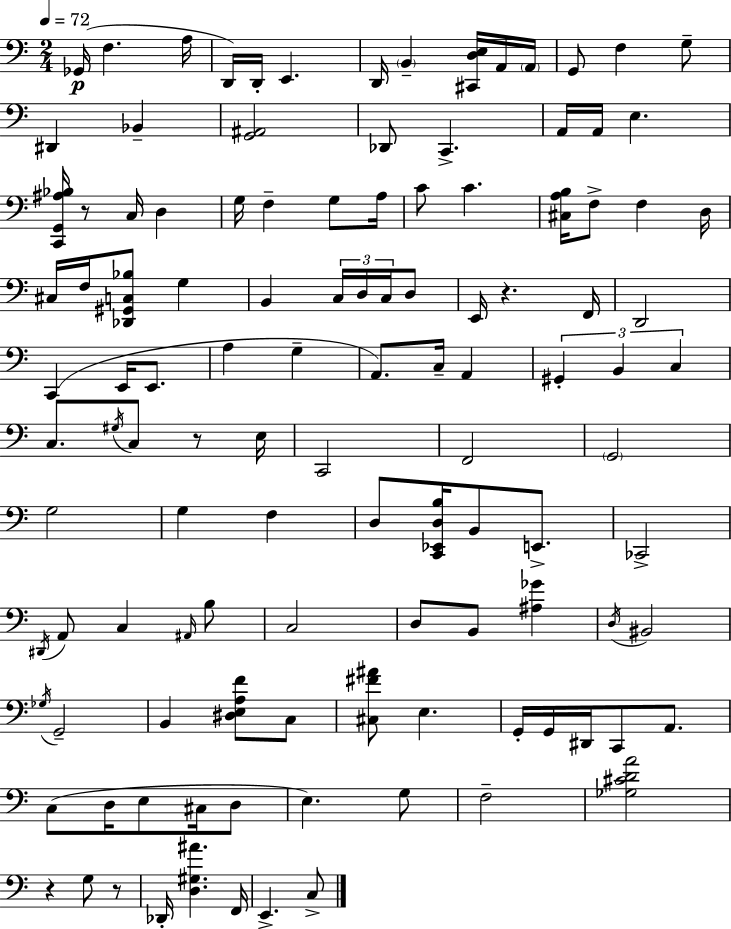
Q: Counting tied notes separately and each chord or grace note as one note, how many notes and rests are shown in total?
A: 116